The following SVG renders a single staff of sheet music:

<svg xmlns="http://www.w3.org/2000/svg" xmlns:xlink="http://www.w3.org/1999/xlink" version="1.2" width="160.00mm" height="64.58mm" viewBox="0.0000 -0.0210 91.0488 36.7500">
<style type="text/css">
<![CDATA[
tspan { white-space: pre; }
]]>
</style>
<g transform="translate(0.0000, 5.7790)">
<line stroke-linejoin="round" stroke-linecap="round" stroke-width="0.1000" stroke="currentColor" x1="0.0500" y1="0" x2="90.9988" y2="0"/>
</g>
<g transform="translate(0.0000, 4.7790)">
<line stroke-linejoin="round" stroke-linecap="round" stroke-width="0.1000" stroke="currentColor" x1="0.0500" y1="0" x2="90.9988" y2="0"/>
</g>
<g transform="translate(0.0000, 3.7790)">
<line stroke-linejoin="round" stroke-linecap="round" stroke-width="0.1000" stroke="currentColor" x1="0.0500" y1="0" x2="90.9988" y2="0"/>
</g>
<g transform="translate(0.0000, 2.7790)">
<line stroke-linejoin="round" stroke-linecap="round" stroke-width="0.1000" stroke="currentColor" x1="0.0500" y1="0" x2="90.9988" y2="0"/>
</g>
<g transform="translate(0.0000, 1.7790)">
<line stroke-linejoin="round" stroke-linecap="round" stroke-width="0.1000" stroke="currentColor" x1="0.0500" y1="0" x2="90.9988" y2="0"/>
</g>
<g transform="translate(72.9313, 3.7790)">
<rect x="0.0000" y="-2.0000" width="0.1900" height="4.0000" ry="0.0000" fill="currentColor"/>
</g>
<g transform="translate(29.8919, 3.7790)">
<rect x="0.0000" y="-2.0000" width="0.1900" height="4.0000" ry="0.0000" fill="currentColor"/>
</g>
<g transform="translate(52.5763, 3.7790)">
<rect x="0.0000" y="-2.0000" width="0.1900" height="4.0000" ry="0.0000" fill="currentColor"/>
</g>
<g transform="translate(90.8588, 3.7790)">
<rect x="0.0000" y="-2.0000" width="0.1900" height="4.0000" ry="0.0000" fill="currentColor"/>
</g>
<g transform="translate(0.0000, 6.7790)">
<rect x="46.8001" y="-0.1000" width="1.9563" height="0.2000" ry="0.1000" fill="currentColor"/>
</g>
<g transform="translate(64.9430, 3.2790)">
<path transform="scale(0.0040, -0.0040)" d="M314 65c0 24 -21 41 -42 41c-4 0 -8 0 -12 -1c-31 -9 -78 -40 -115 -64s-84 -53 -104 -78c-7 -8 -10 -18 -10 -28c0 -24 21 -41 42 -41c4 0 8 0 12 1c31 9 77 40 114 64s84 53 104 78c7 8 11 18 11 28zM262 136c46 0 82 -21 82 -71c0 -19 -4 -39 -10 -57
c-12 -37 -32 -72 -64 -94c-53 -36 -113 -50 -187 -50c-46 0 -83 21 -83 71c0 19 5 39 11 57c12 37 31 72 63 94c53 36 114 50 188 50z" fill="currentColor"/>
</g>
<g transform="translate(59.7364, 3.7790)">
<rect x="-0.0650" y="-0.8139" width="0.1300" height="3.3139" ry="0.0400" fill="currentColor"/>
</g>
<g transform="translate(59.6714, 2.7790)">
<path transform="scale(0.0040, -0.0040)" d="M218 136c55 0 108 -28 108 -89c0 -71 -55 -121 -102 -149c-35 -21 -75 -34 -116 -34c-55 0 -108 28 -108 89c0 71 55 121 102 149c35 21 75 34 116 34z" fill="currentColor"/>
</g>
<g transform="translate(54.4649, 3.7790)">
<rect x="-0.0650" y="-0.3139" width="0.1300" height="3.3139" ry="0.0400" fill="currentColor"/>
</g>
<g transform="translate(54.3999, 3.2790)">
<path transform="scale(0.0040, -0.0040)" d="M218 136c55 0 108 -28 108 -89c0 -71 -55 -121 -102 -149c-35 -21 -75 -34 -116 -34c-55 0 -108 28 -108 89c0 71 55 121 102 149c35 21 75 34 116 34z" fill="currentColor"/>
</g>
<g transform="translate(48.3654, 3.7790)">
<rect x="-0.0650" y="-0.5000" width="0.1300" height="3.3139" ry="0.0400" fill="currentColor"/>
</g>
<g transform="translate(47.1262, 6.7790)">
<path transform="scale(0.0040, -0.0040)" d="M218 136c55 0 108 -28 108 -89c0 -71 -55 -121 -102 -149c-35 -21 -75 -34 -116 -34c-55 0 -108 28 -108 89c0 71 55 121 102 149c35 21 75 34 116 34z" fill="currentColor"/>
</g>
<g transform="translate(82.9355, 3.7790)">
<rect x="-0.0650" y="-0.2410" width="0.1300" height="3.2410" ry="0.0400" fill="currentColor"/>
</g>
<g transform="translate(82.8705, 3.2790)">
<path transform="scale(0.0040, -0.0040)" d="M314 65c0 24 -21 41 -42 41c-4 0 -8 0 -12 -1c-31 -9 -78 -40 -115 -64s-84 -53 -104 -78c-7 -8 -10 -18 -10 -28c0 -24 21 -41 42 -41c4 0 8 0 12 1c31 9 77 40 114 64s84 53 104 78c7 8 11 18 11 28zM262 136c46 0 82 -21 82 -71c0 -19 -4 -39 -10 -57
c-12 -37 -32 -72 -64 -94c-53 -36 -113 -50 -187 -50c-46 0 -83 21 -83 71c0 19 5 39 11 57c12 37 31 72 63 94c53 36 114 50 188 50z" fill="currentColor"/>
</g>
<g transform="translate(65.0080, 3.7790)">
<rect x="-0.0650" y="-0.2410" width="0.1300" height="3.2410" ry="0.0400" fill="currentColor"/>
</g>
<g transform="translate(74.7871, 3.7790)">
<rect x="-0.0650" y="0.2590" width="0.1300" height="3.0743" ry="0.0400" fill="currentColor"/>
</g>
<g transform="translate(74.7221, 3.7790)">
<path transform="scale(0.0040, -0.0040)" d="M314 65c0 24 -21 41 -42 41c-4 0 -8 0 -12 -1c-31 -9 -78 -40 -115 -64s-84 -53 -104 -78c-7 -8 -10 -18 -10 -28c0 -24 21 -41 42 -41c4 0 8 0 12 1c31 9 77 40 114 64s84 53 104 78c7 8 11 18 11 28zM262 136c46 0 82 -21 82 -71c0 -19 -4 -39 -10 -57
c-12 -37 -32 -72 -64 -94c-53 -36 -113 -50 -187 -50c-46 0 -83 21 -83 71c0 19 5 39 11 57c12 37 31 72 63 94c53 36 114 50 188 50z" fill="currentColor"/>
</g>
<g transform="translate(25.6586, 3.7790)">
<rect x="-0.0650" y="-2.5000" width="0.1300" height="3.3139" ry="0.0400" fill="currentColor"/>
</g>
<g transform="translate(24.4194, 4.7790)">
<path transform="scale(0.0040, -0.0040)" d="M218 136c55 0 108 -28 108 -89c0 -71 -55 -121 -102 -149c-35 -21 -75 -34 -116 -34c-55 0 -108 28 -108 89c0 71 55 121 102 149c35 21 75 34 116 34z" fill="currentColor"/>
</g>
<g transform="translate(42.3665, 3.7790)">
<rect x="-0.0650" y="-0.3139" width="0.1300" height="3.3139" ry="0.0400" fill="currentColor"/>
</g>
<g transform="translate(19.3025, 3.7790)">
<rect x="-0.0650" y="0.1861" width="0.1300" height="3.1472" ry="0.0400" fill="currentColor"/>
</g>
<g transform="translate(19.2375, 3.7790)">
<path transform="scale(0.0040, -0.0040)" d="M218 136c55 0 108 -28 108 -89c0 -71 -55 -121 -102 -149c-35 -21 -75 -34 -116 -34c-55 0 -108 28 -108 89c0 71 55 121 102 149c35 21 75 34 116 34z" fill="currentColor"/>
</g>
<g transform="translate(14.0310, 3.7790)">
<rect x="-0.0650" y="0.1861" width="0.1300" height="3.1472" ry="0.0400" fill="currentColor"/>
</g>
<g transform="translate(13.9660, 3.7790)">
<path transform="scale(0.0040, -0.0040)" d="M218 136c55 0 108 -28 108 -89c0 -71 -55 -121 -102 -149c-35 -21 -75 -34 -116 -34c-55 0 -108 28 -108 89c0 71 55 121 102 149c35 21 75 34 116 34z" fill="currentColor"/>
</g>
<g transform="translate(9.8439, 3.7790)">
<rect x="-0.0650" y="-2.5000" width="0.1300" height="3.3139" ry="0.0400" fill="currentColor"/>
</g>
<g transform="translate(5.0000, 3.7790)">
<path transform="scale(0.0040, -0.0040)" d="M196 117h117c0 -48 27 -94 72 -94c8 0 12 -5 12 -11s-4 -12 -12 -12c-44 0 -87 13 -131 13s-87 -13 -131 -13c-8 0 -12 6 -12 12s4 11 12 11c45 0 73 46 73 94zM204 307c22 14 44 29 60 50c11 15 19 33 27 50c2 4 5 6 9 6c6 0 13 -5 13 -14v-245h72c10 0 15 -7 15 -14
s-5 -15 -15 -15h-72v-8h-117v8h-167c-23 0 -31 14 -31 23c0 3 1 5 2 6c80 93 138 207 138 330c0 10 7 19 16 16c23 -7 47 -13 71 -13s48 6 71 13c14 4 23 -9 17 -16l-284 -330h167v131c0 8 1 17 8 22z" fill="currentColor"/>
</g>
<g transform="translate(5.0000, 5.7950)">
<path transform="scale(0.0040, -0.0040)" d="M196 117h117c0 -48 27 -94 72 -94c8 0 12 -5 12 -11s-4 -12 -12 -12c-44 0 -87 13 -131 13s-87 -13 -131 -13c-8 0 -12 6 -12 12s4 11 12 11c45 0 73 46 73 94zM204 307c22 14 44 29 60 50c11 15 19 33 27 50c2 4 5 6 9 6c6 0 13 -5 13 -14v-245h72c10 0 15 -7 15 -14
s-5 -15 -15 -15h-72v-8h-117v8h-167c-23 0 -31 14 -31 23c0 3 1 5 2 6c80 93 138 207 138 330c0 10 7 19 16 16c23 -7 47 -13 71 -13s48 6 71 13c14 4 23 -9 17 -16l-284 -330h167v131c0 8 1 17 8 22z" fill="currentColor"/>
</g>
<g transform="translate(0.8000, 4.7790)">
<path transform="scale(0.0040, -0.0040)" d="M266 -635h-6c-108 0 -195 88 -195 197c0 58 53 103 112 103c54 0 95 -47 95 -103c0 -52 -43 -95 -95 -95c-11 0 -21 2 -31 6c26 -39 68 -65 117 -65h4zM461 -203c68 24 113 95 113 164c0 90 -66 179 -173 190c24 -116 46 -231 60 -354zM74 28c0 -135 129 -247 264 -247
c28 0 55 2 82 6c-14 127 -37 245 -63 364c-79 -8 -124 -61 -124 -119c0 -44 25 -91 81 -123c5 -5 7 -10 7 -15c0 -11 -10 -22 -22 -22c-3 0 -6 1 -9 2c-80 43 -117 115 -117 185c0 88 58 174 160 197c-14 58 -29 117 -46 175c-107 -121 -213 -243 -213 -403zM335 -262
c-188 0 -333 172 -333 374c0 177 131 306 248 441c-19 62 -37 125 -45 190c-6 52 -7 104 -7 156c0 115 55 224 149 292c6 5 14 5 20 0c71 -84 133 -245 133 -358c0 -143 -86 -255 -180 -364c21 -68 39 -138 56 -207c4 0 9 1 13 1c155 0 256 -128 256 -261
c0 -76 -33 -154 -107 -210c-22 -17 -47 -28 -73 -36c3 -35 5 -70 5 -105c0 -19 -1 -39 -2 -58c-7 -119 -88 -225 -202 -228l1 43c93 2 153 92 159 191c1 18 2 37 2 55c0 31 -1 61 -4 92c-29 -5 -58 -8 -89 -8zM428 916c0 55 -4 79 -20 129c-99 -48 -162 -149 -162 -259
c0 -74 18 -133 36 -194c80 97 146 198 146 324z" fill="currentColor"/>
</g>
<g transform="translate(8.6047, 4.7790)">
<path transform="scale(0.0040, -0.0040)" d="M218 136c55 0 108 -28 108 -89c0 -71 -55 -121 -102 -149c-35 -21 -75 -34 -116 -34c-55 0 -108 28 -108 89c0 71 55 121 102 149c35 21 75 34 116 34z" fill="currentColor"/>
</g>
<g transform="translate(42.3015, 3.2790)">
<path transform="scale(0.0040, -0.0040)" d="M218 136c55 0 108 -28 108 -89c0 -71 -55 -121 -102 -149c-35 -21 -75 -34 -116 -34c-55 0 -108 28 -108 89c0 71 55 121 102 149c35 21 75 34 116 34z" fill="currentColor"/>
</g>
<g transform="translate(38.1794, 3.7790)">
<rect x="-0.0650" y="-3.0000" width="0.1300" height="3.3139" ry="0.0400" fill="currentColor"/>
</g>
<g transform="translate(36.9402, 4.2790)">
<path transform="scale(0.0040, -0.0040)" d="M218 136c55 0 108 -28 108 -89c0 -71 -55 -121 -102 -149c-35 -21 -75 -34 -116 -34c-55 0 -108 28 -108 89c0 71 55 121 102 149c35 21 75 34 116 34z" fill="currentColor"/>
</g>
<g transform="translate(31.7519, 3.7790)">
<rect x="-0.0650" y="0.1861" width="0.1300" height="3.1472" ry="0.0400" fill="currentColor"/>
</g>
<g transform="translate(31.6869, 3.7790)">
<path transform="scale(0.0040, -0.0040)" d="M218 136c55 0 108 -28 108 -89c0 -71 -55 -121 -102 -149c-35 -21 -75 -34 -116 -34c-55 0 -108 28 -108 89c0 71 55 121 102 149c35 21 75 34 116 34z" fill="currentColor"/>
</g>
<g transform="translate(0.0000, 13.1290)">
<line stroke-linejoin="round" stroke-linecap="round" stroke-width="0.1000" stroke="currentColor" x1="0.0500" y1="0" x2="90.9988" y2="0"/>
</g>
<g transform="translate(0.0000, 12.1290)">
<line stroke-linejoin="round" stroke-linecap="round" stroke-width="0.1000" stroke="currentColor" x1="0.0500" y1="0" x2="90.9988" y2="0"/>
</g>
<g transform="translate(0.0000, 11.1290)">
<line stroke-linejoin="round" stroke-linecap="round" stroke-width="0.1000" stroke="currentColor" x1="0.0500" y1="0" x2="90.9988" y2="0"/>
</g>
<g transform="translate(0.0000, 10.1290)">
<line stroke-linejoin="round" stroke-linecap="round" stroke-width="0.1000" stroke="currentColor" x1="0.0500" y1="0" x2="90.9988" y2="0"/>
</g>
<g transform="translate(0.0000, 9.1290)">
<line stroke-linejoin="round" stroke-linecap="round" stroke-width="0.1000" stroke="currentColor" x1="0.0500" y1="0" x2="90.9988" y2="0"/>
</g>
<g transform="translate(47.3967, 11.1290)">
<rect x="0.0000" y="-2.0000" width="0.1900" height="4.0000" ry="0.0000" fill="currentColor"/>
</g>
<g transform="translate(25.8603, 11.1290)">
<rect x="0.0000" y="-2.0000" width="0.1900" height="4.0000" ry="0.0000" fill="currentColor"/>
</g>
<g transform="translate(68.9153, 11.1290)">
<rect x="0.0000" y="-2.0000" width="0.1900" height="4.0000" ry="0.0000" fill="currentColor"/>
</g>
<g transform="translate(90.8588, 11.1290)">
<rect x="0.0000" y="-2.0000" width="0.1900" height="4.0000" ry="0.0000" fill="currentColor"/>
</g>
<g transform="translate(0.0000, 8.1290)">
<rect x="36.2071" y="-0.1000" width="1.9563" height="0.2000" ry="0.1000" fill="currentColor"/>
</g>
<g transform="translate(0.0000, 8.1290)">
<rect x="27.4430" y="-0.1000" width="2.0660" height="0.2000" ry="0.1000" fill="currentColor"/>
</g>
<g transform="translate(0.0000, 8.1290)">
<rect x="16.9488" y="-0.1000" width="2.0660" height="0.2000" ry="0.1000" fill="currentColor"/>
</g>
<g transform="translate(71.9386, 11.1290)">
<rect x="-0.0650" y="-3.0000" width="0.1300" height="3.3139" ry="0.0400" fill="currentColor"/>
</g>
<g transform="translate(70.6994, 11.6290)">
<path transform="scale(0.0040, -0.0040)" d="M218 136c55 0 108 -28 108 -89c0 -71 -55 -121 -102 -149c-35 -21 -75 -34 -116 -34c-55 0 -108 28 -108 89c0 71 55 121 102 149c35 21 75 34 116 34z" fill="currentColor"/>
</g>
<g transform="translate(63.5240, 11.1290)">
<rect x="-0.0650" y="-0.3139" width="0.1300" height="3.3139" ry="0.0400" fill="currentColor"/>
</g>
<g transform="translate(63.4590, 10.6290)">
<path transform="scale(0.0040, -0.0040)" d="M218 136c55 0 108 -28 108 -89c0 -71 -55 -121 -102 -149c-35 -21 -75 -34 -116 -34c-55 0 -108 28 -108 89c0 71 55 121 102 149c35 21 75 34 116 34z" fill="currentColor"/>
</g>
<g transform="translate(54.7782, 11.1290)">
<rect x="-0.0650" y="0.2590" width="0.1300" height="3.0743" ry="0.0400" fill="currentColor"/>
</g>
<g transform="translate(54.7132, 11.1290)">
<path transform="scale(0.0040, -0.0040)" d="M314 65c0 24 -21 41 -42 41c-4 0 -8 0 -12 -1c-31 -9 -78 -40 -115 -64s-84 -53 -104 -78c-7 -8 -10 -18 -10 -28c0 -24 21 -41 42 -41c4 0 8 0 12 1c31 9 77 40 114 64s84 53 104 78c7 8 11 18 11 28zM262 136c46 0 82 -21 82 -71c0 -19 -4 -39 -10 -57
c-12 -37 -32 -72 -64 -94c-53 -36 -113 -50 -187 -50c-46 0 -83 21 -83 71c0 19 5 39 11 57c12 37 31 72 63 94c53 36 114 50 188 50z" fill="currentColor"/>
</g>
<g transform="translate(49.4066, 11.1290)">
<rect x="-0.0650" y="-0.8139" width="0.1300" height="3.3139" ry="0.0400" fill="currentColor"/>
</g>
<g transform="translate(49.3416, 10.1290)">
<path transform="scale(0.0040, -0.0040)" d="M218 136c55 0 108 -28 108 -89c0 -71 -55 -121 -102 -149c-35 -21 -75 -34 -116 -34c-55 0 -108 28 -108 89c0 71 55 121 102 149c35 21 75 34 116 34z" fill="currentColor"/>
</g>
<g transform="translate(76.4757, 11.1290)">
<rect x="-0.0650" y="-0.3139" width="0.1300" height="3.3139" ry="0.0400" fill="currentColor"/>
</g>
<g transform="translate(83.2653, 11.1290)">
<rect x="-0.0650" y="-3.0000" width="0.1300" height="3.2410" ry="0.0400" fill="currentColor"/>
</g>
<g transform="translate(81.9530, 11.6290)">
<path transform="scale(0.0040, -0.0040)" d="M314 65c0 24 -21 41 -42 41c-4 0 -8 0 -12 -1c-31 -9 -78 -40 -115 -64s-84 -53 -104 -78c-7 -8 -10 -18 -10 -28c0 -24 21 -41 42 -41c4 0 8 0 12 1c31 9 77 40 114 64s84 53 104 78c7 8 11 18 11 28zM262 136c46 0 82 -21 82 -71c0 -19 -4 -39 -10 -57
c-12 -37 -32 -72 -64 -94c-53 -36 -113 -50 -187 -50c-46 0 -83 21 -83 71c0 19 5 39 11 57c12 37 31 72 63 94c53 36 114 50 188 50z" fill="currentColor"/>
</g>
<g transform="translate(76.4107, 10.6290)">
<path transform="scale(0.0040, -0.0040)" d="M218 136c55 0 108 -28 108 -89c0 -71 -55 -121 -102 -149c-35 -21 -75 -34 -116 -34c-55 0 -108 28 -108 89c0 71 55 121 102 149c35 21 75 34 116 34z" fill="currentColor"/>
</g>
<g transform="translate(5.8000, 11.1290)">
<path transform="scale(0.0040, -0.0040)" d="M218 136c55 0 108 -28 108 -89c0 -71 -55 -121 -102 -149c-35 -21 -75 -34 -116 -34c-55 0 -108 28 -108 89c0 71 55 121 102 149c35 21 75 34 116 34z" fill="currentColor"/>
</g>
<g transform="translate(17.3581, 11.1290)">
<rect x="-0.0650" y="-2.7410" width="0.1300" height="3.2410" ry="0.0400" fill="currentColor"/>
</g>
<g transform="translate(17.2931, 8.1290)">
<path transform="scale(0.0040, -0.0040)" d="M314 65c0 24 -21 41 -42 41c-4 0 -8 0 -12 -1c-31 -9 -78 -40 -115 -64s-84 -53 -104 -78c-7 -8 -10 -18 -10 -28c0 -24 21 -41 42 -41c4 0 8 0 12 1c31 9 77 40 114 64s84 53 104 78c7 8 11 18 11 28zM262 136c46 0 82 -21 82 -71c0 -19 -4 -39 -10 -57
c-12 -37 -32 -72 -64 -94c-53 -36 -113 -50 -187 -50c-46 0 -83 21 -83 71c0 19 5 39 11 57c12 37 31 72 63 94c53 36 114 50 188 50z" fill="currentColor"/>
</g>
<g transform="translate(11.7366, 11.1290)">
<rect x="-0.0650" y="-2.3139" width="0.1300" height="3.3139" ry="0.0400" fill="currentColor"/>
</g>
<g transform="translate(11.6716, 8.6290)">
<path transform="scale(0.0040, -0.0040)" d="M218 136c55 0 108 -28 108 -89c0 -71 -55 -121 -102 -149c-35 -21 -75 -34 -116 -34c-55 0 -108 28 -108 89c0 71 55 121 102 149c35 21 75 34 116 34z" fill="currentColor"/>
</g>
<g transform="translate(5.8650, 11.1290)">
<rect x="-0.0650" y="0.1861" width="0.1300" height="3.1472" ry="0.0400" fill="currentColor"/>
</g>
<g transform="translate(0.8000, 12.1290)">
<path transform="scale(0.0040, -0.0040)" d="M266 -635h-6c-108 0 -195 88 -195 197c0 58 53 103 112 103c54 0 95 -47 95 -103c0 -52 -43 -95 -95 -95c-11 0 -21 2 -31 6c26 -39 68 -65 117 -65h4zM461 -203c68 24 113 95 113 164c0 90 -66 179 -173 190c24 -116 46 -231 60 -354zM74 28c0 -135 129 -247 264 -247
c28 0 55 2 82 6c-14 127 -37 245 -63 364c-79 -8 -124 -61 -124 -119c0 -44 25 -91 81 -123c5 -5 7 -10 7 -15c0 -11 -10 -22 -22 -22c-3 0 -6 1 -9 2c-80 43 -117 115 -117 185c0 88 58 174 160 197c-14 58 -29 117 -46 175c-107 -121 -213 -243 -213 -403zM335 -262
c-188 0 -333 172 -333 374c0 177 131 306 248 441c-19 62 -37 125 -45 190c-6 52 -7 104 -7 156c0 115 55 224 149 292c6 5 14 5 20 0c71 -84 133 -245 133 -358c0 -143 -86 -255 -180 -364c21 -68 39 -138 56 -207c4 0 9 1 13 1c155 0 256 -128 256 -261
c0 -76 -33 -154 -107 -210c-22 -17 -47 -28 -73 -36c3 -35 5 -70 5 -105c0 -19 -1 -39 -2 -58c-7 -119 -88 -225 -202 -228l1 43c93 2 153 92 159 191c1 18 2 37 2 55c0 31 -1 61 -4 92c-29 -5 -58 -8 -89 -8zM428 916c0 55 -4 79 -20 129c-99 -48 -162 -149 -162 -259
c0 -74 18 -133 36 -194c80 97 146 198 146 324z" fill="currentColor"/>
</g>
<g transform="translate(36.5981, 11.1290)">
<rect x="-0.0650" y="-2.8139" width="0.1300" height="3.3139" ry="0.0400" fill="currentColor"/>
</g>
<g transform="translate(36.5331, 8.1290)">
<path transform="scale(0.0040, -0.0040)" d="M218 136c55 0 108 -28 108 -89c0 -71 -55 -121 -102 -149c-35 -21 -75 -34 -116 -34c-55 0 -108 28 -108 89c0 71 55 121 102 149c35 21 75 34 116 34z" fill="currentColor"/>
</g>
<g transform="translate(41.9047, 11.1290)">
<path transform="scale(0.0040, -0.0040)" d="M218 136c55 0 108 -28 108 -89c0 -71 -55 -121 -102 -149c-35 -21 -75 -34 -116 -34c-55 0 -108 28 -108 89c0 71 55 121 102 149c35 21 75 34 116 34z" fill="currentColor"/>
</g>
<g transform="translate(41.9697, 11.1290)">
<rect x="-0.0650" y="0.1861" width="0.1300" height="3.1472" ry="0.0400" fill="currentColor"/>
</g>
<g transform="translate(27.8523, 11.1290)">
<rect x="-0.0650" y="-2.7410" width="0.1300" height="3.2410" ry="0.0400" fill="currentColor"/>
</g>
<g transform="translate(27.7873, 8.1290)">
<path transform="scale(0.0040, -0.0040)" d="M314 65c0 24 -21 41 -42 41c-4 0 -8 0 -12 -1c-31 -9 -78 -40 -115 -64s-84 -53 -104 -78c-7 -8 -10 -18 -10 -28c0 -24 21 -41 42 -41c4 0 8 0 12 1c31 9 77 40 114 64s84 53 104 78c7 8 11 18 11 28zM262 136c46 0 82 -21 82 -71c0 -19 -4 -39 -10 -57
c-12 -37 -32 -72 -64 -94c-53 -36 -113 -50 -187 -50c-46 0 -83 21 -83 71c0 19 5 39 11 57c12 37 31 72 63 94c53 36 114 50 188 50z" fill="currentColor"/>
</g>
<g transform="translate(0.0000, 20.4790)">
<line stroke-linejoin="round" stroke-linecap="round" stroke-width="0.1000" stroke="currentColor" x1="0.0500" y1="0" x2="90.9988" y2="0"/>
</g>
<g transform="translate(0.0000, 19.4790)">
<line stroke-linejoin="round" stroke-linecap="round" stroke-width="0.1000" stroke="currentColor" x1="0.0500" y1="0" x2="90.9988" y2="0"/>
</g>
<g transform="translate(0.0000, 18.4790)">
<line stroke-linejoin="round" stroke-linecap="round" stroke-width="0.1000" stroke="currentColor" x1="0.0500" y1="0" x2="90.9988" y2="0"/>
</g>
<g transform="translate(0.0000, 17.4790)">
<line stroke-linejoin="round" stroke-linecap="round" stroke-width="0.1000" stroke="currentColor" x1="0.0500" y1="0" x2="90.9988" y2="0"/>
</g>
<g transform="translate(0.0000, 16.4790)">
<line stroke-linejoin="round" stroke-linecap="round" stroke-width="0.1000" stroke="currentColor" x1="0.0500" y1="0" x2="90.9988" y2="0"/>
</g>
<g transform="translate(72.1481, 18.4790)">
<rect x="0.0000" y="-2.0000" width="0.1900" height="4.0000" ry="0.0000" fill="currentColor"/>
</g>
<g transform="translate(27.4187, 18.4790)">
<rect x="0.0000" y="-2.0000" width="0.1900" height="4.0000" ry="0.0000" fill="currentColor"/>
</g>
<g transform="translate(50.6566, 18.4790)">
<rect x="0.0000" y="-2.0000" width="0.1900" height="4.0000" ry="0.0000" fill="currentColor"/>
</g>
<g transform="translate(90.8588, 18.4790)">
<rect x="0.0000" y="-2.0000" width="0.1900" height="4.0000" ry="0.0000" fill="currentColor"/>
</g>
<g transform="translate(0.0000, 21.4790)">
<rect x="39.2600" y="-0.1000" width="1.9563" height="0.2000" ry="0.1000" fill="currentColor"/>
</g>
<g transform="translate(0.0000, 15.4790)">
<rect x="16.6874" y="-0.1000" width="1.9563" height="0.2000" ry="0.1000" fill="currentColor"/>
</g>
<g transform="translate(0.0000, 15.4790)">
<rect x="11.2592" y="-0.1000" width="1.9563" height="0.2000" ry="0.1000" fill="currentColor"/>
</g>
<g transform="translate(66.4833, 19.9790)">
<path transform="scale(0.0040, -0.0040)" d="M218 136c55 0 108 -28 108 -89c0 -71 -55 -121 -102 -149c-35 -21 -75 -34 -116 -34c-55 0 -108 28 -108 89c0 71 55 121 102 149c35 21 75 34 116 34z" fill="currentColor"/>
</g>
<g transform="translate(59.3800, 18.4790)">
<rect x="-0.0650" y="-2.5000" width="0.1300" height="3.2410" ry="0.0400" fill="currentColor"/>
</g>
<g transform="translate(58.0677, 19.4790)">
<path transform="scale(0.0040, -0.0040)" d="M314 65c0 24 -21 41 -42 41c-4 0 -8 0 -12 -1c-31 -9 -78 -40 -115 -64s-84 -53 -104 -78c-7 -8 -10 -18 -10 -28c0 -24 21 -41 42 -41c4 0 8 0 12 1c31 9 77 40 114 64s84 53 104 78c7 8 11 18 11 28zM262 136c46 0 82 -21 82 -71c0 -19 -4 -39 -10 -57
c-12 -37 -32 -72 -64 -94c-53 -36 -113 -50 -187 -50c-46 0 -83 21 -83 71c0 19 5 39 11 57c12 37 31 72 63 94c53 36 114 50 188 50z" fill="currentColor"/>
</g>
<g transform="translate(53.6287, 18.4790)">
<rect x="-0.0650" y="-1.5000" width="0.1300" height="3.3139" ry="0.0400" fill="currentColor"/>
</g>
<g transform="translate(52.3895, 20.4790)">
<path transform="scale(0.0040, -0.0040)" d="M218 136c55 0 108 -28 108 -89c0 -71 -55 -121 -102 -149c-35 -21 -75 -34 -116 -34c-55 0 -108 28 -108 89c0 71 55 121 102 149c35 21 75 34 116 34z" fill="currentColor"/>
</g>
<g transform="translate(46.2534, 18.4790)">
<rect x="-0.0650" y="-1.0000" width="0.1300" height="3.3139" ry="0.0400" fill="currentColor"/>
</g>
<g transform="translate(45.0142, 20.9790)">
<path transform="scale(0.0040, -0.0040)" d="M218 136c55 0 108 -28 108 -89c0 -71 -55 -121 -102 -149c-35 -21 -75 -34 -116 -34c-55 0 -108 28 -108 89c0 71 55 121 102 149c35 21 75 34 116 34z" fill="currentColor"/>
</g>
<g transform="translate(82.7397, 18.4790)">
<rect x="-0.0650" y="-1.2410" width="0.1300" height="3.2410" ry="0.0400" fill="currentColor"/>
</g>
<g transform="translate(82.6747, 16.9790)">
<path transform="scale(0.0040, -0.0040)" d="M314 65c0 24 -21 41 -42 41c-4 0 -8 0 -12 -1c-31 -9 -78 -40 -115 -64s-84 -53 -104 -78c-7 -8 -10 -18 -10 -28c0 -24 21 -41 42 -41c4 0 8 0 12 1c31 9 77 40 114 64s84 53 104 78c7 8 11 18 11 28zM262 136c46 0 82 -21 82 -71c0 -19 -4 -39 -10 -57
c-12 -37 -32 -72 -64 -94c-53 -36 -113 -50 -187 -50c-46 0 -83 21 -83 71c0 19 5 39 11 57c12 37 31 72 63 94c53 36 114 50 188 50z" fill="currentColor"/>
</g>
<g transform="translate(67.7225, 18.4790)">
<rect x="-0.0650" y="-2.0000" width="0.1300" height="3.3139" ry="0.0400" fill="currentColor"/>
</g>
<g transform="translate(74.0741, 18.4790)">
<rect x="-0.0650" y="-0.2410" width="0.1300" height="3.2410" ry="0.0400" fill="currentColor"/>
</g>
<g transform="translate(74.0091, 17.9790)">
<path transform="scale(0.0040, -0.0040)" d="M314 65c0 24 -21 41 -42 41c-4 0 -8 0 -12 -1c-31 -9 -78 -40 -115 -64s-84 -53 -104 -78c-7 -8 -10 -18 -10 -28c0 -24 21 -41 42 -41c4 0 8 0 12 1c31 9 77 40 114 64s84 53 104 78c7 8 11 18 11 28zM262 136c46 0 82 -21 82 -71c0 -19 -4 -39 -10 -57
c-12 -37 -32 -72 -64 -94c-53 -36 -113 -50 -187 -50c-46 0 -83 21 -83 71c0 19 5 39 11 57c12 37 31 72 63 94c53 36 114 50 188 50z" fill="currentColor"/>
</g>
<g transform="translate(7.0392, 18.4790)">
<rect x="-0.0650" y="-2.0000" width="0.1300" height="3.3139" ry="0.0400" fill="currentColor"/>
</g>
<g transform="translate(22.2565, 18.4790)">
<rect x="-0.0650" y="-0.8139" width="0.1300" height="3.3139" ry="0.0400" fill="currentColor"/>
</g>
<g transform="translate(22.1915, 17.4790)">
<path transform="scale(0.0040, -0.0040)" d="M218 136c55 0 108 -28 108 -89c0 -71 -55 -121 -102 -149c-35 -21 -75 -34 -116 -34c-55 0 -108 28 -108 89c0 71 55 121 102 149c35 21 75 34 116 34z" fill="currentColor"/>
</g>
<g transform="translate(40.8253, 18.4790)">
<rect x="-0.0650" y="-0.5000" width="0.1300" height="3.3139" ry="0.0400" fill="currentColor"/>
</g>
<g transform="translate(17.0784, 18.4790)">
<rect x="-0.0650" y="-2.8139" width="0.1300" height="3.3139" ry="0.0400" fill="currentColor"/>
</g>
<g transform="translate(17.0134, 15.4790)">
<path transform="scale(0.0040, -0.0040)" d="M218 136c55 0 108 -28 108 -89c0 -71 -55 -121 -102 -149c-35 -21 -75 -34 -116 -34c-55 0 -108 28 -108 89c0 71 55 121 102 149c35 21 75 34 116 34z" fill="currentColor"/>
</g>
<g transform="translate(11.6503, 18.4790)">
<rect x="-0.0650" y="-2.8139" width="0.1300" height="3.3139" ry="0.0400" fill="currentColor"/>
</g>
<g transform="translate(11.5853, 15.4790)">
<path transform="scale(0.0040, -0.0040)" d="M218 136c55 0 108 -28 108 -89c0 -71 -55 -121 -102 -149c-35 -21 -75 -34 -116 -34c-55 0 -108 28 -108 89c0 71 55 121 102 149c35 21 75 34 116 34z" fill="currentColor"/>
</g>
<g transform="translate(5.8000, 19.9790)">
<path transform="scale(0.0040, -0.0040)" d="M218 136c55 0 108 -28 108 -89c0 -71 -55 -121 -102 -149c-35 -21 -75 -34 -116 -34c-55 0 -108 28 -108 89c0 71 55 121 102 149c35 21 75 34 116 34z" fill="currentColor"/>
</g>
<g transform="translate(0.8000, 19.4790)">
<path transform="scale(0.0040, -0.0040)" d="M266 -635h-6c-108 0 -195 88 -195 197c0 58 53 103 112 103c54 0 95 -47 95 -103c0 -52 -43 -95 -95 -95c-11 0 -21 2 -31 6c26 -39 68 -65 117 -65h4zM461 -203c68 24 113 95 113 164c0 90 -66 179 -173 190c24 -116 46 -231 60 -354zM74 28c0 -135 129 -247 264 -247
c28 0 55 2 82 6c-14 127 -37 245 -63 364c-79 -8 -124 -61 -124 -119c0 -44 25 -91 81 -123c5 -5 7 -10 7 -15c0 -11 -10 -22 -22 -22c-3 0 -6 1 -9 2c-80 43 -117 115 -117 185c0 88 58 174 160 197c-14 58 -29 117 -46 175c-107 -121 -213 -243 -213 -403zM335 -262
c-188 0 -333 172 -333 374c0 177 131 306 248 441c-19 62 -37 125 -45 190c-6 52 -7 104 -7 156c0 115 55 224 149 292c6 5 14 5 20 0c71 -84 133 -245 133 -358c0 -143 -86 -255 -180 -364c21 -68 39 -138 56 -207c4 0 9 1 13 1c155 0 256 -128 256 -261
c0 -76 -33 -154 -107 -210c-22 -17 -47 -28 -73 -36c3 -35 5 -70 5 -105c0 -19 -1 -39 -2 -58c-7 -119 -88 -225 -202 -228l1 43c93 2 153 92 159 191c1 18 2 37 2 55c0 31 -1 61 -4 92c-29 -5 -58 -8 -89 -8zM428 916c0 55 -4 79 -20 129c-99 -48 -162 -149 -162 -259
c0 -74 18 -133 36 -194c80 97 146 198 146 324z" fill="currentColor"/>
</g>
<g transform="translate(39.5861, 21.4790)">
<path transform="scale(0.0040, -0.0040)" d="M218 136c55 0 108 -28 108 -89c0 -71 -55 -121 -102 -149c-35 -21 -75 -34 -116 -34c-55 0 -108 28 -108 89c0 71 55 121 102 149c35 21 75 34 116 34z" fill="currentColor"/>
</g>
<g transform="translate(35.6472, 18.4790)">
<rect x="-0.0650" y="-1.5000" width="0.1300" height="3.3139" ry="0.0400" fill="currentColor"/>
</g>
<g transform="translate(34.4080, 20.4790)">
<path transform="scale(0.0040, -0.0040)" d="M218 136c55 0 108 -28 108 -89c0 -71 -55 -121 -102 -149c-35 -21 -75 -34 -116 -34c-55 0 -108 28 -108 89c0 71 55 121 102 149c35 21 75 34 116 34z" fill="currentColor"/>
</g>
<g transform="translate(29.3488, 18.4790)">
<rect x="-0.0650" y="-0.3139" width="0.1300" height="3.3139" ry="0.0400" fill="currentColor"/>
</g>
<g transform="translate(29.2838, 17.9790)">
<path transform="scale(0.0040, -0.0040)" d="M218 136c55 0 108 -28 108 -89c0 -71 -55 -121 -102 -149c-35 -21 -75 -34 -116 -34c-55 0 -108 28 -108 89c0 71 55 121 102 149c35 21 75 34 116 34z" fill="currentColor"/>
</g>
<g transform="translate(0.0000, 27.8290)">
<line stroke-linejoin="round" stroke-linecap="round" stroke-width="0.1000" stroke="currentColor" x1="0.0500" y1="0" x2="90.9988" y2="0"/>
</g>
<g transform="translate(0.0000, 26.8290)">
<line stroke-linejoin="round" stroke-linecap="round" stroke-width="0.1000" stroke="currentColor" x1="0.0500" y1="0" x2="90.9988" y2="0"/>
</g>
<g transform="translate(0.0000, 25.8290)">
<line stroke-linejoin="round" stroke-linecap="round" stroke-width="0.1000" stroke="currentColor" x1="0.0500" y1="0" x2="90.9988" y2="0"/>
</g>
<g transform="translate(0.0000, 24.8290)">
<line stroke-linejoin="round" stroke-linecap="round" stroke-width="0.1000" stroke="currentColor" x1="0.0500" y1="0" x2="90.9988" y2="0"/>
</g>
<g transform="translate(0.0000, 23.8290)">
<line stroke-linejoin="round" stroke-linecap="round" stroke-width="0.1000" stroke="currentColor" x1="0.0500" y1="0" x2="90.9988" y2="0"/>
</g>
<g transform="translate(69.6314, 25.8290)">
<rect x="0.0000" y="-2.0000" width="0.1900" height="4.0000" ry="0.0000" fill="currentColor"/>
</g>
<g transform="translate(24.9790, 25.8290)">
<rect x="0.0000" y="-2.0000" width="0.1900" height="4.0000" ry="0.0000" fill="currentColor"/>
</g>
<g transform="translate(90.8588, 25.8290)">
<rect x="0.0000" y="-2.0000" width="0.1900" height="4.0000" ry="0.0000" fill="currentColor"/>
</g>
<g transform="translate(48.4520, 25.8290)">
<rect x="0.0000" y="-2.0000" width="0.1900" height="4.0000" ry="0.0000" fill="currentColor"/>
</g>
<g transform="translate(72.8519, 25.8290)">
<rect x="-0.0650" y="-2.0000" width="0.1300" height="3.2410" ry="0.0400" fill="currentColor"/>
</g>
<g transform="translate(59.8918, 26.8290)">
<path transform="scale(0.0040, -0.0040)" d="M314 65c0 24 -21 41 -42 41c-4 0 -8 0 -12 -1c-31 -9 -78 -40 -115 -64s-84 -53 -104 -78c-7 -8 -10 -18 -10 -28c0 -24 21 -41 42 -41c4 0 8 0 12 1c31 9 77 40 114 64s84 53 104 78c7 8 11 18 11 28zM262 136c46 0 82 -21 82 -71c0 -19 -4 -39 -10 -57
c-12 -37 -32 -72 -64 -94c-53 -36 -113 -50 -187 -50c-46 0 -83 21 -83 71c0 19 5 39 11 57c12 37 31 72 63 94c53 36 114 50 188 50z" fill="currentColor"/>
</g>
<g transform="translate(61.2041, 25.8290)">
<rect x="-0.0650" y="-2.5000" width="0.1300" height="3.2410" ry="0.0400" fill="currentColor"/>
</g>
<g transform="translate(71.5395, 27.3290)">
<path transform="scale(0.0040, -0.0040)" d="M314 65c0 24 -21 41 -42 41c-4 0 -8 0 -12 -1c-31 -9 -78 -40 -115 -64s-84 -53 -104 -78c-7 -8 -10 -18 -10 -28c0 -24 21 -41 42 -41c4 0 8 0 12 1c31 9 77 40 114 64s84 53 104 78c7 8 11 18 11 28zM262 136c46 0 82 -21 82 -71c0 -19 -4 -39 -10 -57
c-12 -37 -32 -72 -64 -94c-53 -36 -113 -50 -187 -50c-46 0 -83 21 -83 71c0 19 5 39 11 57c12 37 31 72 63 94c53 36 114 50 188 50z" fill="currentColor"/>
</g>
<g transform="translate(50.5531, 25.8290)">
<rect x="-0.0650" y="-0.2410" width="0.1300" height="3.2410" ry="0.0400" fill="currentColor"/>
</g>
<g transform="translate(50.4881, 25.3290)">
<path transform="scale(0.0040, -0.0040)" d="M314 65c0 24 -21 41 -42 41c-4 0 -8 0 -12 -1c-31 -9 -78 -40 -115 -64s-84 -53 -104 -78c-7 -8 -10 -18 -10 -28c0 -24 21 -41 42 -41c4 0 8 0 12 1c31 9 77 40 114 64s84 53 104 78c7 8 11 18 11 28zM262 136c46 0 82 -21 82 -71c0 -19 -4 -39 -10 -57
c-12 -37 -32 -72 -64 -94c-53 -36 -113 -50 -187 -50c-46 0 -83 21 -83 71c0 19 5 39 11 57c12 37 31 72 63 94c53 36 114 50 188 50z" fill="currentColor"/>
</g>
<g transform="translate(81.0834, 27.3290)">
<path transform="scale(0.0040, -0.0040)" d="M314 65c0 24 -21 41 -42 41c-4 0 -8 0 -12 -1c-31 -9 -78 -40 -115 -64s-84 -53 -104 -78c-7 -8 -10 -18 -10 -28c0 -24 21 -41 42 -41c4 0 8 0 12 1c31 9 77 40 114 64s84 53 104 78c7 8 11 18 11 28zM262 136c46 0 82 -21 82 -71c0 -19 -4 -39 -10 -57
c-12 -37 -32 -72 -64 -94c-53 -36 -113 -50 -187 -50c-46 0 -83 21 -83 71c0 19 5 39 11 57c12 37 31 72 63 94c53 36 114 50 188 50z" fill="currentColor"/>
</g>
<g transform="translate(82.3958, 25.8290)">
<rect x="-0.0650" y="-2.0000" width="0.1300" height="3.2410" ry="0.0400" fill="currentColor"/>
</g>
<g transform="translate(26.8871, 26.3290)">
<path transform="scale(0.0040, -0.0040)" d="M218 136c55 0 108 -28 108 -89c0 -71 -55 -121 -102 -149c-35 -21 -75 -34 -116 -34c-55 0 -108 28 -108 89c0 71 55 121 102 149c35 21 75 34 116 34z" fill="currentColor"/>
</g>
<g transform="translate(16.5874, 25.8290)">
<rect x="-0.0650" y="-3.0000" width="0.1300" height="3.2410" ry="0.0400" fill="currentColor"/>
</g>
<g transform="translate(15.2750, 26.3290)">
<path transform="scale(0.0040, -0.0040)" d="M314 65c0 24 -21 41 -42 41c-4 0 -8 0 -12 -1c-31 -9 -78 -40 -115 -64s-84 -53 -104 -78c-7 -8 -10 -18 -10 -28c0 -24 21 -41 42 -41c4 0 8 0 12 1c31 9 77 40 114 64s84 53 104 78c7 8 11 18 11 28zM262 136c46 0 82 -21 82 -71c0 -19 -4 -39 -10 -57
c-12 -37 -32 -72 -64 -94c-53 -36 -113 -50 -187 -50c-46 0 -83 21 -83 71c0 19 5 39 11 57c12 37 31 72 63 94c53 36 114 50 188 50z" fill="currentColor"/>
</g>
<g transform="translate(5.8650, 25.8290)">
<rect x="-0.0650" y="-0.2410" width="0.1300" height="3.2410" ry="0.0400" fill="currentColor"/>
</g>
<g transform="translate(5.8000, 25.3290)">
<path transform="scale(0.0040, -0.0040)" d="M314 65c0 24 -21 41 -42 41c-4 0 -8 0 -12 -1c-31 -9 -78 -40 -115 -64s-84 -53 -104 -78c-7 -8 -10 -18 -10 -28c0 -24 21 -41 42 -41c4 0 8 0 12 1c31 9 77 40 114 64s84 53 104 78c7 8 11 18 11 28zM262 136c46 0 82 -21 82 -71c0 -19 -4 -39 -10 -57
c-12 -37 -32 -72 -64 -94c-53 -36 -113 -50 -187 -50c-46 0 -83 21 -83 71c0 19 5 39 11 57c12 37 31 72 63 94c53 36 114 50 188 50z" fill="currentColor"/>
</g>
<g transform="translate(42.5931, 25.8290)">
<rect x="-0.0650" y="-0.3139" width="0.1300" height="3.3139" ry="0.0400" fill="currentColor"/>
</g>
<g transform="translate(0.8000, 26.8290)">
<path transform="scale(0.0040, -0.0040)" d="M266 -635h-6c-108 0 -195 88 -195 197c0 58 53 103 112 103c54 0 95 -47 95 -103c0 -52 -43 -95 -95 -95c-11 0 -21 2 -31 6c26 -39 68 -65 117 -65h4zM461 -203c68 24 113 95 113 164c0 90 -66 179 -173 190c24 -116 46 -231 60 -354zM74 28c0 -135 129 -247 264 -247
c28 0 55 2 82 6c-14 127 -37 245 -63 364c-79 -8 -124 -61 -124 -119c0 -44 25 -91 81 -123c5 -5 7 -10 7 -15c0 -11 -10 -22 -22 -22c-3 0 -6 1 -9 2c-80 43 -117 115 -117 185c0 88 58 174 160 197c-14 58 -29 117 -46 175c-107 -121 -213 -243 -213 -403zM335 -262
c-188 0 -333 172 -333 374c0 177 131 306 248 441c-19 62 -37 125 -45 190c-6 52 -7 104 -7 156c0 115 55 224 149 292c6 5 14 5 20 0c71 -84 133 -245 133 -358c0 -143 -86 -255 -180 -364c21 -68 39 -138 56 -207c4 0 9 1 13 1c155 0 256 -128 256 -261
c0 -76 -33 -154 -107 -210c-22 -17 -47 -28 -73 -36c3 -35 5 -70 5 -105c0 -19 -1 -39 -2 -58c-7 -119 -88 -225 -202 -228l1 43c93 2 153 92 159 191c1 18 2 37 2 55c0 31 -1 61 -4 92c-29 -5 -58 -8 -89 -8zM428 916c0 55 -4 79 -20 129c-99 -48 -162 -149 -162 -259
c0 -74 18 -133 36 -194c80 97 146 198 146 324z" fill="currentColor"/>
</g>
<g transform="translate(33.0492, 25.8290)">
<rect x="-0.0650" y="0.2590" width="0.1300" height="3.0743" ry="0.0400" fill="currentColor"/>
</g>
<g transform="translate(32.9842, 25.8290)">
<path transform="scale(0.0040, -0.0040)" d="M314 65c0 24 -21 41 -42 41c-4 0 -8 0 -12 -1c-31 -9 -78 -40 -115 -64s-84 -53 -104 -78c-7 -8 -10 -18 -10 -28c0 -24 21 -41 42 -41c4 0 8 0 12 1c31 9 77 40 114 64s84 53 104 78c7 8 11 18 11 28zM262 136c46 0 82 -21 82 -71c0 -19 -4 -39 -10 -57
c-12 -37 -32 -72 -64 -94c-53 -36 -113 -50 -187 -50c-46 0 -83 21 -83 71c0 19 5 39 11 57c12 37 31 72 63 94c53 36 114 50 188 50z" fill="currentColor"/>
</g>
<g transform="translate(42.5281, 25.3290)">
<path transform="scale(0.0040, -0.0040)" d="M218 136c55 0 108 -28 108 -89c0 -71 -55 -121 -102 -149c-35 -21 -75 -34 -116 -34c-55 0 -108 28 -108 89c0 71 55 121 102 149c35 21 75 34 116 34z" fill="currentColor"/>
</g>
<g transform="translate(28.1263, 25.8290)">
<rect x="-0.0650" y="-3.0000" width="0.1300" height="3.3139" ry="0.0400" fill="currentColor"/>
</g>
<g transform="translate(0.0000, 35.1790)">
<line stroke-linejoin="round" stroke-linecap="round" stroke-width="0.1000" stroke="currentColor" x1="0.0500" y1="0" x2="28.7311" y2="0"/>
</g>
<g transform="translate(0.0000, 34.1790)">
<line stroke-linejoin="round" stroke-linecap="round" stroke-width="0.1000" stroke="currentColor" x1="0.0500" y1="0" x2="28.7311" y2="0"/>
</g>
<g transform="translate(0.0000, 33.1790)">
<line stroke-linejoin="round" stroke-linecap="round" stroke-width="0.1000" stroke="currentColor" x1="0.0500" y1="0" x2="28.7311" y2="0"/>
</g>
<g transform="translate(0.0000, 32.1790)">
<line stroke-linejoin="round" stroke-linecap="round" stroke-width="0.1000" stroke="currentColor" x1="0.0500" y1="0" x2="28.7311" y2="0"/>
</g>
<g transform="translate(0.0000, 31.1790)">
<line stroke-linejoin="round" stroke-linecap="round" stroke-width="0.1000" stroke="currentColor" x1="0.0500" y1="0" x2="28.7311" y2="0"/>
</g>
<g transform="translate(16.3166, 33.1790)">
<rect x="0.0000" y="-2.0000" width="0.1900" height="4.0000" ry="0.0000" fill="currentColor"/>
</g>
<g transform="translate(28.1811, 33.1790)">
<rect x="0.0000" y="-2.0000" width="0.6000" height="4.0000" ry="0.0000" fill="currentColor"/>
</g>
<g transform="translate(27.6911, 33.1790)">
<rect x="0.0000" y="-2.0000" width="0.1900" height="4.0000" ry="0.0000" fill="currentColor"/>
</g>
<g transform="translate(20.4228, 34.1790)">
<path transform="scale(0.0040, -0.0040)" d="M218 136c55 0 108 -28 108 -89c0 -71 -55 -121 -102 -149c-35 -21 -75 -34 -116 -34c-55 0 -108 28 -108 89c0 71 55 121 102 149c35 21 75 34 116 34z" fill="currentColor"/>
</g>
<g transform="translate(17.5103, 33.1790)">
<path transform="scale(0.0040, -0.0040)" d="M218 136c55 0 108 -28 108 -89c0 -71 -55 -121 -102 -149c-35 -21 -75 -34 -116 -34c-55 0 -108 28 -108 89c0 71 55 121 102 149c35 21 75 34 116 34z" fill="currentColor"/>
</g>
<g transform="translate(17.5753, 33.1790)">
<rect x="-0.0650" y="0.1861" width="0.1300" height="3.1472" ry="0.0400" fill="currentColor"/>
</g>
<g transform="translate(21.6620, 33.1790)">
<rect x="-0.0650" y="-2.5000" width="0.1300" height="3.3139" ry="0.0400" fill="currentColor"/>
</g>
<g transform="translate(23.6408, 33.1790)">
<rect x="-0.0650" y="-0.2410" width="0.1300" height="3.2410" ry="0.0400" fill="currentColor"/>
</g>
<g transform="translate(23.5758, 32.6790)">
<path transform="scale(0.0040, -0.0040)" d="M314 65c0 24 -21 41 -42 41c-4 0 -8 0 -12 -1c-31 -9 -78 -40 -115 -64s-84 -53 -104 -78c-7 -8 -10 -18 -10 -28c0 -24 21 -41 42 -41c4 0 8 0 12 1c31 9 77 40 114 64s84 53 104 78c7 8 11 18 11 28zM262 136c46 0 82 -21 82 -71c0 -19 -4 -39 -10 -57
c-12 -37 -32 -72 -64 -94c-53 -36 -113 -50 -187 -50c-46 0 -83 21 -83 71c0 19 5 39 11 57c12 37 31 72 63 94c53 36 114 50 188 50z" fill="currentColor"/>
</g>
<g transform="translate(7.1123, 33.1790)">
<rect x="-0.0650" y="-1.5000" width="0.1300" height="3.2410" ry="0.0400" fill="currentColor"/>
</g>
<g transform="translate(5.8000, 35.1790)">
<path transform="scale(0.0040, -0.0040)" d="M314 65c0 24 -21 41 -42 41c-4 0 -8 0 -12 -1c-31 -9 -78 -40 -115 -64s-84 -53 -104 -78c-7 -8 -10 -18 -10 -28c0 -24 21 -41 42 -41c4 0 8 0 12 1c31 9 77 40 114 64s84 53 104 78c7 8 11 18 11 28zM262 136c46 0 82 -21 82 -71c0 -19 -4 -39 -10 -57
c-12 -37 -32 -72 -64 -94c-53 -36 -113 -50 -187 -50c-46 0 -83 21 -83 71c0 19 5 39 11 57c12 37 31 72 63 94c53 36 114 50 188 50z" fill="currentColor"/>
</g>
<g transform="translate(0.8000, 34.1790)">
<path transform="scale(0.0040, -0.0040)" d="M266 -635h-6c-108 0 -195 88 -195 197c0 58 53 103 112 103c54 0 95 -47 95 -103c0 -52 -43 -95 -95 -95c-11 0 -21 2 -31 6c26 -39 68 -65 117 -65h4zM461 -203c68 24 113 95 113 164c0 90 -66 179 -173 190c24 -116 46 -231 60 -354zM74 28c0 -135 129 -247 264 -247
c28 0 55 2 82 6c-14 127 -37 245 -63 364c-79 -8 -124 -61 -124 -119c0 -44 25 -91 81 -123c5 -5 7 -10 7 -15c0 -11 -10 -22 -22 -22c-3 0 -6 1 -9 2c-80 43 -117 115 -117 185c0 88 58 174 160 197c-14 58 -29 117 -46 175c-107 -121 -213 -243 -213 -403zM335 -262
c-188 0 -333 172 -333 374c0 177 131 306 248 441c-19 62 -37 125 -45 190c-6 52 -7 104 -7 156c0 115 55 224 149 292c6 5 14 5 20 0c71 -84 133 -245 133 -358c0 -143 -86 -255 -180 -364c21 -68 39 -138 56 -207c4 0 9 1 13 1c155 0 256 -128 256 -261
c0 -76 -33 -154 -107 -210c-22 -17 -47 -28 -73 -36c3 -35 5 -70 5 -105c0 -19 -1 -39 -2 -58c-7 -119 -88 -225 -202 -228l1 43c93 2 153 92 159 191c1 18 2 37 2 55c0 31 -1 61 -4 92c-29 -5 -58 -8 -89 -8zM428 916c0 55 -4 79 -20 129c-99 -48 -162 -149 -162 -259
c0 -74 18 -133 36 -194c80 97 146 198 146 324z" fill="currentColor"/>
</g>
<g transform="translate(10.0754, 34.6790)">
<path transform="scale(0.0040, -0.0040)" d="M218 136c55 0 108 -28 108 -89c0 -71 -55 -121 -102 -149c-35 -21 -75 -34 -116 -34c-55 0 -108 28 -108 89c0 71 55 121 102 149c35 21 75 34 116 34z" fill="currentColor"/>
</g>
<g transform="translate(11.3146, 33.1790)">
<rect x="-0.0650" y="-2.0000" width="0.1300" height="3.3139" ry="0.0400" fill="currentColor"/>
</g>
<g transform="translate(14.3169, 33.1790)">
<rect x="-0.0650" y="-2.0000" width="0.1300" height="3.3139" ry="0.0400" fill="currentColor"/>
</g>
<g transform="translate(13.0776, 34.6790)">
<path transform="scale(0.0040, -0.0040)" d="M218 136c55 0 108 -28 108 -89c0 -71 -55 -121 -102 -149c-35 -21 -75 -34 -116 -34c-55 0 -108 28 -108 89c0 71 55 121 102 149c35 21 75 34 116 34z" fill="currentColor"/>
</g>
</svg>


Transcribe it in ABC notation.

X:1
T:
M:4/4
L:1/8
K:C
G2 B2 B2 G2 | B2 A2 c2 C2 | c2 d2 c4 | B4 c4 |
B2 g2 a4 | a4 a2 B2 | d2 B4 c2 | A2 c2 A4 |
F2 a2 a2 d2 | c2 E2 C2 D2 | E2 G4 F2 | c4 e4 |
c4 A4 | A2 B4 c2 | c4 G4 | F4 F4 |
E4 F2 F2 | B2 G2 c4 |]